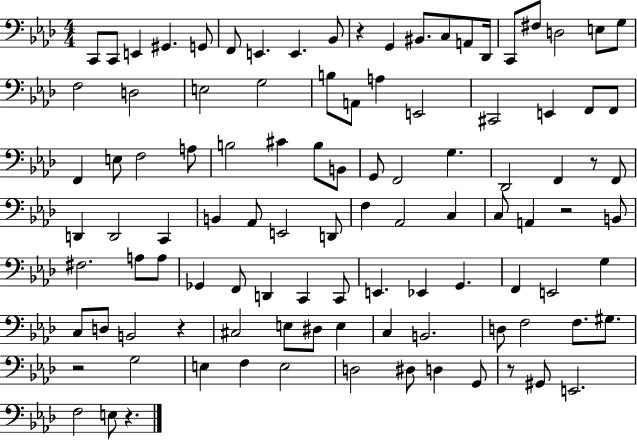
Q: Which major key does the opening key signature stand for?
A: Ab major